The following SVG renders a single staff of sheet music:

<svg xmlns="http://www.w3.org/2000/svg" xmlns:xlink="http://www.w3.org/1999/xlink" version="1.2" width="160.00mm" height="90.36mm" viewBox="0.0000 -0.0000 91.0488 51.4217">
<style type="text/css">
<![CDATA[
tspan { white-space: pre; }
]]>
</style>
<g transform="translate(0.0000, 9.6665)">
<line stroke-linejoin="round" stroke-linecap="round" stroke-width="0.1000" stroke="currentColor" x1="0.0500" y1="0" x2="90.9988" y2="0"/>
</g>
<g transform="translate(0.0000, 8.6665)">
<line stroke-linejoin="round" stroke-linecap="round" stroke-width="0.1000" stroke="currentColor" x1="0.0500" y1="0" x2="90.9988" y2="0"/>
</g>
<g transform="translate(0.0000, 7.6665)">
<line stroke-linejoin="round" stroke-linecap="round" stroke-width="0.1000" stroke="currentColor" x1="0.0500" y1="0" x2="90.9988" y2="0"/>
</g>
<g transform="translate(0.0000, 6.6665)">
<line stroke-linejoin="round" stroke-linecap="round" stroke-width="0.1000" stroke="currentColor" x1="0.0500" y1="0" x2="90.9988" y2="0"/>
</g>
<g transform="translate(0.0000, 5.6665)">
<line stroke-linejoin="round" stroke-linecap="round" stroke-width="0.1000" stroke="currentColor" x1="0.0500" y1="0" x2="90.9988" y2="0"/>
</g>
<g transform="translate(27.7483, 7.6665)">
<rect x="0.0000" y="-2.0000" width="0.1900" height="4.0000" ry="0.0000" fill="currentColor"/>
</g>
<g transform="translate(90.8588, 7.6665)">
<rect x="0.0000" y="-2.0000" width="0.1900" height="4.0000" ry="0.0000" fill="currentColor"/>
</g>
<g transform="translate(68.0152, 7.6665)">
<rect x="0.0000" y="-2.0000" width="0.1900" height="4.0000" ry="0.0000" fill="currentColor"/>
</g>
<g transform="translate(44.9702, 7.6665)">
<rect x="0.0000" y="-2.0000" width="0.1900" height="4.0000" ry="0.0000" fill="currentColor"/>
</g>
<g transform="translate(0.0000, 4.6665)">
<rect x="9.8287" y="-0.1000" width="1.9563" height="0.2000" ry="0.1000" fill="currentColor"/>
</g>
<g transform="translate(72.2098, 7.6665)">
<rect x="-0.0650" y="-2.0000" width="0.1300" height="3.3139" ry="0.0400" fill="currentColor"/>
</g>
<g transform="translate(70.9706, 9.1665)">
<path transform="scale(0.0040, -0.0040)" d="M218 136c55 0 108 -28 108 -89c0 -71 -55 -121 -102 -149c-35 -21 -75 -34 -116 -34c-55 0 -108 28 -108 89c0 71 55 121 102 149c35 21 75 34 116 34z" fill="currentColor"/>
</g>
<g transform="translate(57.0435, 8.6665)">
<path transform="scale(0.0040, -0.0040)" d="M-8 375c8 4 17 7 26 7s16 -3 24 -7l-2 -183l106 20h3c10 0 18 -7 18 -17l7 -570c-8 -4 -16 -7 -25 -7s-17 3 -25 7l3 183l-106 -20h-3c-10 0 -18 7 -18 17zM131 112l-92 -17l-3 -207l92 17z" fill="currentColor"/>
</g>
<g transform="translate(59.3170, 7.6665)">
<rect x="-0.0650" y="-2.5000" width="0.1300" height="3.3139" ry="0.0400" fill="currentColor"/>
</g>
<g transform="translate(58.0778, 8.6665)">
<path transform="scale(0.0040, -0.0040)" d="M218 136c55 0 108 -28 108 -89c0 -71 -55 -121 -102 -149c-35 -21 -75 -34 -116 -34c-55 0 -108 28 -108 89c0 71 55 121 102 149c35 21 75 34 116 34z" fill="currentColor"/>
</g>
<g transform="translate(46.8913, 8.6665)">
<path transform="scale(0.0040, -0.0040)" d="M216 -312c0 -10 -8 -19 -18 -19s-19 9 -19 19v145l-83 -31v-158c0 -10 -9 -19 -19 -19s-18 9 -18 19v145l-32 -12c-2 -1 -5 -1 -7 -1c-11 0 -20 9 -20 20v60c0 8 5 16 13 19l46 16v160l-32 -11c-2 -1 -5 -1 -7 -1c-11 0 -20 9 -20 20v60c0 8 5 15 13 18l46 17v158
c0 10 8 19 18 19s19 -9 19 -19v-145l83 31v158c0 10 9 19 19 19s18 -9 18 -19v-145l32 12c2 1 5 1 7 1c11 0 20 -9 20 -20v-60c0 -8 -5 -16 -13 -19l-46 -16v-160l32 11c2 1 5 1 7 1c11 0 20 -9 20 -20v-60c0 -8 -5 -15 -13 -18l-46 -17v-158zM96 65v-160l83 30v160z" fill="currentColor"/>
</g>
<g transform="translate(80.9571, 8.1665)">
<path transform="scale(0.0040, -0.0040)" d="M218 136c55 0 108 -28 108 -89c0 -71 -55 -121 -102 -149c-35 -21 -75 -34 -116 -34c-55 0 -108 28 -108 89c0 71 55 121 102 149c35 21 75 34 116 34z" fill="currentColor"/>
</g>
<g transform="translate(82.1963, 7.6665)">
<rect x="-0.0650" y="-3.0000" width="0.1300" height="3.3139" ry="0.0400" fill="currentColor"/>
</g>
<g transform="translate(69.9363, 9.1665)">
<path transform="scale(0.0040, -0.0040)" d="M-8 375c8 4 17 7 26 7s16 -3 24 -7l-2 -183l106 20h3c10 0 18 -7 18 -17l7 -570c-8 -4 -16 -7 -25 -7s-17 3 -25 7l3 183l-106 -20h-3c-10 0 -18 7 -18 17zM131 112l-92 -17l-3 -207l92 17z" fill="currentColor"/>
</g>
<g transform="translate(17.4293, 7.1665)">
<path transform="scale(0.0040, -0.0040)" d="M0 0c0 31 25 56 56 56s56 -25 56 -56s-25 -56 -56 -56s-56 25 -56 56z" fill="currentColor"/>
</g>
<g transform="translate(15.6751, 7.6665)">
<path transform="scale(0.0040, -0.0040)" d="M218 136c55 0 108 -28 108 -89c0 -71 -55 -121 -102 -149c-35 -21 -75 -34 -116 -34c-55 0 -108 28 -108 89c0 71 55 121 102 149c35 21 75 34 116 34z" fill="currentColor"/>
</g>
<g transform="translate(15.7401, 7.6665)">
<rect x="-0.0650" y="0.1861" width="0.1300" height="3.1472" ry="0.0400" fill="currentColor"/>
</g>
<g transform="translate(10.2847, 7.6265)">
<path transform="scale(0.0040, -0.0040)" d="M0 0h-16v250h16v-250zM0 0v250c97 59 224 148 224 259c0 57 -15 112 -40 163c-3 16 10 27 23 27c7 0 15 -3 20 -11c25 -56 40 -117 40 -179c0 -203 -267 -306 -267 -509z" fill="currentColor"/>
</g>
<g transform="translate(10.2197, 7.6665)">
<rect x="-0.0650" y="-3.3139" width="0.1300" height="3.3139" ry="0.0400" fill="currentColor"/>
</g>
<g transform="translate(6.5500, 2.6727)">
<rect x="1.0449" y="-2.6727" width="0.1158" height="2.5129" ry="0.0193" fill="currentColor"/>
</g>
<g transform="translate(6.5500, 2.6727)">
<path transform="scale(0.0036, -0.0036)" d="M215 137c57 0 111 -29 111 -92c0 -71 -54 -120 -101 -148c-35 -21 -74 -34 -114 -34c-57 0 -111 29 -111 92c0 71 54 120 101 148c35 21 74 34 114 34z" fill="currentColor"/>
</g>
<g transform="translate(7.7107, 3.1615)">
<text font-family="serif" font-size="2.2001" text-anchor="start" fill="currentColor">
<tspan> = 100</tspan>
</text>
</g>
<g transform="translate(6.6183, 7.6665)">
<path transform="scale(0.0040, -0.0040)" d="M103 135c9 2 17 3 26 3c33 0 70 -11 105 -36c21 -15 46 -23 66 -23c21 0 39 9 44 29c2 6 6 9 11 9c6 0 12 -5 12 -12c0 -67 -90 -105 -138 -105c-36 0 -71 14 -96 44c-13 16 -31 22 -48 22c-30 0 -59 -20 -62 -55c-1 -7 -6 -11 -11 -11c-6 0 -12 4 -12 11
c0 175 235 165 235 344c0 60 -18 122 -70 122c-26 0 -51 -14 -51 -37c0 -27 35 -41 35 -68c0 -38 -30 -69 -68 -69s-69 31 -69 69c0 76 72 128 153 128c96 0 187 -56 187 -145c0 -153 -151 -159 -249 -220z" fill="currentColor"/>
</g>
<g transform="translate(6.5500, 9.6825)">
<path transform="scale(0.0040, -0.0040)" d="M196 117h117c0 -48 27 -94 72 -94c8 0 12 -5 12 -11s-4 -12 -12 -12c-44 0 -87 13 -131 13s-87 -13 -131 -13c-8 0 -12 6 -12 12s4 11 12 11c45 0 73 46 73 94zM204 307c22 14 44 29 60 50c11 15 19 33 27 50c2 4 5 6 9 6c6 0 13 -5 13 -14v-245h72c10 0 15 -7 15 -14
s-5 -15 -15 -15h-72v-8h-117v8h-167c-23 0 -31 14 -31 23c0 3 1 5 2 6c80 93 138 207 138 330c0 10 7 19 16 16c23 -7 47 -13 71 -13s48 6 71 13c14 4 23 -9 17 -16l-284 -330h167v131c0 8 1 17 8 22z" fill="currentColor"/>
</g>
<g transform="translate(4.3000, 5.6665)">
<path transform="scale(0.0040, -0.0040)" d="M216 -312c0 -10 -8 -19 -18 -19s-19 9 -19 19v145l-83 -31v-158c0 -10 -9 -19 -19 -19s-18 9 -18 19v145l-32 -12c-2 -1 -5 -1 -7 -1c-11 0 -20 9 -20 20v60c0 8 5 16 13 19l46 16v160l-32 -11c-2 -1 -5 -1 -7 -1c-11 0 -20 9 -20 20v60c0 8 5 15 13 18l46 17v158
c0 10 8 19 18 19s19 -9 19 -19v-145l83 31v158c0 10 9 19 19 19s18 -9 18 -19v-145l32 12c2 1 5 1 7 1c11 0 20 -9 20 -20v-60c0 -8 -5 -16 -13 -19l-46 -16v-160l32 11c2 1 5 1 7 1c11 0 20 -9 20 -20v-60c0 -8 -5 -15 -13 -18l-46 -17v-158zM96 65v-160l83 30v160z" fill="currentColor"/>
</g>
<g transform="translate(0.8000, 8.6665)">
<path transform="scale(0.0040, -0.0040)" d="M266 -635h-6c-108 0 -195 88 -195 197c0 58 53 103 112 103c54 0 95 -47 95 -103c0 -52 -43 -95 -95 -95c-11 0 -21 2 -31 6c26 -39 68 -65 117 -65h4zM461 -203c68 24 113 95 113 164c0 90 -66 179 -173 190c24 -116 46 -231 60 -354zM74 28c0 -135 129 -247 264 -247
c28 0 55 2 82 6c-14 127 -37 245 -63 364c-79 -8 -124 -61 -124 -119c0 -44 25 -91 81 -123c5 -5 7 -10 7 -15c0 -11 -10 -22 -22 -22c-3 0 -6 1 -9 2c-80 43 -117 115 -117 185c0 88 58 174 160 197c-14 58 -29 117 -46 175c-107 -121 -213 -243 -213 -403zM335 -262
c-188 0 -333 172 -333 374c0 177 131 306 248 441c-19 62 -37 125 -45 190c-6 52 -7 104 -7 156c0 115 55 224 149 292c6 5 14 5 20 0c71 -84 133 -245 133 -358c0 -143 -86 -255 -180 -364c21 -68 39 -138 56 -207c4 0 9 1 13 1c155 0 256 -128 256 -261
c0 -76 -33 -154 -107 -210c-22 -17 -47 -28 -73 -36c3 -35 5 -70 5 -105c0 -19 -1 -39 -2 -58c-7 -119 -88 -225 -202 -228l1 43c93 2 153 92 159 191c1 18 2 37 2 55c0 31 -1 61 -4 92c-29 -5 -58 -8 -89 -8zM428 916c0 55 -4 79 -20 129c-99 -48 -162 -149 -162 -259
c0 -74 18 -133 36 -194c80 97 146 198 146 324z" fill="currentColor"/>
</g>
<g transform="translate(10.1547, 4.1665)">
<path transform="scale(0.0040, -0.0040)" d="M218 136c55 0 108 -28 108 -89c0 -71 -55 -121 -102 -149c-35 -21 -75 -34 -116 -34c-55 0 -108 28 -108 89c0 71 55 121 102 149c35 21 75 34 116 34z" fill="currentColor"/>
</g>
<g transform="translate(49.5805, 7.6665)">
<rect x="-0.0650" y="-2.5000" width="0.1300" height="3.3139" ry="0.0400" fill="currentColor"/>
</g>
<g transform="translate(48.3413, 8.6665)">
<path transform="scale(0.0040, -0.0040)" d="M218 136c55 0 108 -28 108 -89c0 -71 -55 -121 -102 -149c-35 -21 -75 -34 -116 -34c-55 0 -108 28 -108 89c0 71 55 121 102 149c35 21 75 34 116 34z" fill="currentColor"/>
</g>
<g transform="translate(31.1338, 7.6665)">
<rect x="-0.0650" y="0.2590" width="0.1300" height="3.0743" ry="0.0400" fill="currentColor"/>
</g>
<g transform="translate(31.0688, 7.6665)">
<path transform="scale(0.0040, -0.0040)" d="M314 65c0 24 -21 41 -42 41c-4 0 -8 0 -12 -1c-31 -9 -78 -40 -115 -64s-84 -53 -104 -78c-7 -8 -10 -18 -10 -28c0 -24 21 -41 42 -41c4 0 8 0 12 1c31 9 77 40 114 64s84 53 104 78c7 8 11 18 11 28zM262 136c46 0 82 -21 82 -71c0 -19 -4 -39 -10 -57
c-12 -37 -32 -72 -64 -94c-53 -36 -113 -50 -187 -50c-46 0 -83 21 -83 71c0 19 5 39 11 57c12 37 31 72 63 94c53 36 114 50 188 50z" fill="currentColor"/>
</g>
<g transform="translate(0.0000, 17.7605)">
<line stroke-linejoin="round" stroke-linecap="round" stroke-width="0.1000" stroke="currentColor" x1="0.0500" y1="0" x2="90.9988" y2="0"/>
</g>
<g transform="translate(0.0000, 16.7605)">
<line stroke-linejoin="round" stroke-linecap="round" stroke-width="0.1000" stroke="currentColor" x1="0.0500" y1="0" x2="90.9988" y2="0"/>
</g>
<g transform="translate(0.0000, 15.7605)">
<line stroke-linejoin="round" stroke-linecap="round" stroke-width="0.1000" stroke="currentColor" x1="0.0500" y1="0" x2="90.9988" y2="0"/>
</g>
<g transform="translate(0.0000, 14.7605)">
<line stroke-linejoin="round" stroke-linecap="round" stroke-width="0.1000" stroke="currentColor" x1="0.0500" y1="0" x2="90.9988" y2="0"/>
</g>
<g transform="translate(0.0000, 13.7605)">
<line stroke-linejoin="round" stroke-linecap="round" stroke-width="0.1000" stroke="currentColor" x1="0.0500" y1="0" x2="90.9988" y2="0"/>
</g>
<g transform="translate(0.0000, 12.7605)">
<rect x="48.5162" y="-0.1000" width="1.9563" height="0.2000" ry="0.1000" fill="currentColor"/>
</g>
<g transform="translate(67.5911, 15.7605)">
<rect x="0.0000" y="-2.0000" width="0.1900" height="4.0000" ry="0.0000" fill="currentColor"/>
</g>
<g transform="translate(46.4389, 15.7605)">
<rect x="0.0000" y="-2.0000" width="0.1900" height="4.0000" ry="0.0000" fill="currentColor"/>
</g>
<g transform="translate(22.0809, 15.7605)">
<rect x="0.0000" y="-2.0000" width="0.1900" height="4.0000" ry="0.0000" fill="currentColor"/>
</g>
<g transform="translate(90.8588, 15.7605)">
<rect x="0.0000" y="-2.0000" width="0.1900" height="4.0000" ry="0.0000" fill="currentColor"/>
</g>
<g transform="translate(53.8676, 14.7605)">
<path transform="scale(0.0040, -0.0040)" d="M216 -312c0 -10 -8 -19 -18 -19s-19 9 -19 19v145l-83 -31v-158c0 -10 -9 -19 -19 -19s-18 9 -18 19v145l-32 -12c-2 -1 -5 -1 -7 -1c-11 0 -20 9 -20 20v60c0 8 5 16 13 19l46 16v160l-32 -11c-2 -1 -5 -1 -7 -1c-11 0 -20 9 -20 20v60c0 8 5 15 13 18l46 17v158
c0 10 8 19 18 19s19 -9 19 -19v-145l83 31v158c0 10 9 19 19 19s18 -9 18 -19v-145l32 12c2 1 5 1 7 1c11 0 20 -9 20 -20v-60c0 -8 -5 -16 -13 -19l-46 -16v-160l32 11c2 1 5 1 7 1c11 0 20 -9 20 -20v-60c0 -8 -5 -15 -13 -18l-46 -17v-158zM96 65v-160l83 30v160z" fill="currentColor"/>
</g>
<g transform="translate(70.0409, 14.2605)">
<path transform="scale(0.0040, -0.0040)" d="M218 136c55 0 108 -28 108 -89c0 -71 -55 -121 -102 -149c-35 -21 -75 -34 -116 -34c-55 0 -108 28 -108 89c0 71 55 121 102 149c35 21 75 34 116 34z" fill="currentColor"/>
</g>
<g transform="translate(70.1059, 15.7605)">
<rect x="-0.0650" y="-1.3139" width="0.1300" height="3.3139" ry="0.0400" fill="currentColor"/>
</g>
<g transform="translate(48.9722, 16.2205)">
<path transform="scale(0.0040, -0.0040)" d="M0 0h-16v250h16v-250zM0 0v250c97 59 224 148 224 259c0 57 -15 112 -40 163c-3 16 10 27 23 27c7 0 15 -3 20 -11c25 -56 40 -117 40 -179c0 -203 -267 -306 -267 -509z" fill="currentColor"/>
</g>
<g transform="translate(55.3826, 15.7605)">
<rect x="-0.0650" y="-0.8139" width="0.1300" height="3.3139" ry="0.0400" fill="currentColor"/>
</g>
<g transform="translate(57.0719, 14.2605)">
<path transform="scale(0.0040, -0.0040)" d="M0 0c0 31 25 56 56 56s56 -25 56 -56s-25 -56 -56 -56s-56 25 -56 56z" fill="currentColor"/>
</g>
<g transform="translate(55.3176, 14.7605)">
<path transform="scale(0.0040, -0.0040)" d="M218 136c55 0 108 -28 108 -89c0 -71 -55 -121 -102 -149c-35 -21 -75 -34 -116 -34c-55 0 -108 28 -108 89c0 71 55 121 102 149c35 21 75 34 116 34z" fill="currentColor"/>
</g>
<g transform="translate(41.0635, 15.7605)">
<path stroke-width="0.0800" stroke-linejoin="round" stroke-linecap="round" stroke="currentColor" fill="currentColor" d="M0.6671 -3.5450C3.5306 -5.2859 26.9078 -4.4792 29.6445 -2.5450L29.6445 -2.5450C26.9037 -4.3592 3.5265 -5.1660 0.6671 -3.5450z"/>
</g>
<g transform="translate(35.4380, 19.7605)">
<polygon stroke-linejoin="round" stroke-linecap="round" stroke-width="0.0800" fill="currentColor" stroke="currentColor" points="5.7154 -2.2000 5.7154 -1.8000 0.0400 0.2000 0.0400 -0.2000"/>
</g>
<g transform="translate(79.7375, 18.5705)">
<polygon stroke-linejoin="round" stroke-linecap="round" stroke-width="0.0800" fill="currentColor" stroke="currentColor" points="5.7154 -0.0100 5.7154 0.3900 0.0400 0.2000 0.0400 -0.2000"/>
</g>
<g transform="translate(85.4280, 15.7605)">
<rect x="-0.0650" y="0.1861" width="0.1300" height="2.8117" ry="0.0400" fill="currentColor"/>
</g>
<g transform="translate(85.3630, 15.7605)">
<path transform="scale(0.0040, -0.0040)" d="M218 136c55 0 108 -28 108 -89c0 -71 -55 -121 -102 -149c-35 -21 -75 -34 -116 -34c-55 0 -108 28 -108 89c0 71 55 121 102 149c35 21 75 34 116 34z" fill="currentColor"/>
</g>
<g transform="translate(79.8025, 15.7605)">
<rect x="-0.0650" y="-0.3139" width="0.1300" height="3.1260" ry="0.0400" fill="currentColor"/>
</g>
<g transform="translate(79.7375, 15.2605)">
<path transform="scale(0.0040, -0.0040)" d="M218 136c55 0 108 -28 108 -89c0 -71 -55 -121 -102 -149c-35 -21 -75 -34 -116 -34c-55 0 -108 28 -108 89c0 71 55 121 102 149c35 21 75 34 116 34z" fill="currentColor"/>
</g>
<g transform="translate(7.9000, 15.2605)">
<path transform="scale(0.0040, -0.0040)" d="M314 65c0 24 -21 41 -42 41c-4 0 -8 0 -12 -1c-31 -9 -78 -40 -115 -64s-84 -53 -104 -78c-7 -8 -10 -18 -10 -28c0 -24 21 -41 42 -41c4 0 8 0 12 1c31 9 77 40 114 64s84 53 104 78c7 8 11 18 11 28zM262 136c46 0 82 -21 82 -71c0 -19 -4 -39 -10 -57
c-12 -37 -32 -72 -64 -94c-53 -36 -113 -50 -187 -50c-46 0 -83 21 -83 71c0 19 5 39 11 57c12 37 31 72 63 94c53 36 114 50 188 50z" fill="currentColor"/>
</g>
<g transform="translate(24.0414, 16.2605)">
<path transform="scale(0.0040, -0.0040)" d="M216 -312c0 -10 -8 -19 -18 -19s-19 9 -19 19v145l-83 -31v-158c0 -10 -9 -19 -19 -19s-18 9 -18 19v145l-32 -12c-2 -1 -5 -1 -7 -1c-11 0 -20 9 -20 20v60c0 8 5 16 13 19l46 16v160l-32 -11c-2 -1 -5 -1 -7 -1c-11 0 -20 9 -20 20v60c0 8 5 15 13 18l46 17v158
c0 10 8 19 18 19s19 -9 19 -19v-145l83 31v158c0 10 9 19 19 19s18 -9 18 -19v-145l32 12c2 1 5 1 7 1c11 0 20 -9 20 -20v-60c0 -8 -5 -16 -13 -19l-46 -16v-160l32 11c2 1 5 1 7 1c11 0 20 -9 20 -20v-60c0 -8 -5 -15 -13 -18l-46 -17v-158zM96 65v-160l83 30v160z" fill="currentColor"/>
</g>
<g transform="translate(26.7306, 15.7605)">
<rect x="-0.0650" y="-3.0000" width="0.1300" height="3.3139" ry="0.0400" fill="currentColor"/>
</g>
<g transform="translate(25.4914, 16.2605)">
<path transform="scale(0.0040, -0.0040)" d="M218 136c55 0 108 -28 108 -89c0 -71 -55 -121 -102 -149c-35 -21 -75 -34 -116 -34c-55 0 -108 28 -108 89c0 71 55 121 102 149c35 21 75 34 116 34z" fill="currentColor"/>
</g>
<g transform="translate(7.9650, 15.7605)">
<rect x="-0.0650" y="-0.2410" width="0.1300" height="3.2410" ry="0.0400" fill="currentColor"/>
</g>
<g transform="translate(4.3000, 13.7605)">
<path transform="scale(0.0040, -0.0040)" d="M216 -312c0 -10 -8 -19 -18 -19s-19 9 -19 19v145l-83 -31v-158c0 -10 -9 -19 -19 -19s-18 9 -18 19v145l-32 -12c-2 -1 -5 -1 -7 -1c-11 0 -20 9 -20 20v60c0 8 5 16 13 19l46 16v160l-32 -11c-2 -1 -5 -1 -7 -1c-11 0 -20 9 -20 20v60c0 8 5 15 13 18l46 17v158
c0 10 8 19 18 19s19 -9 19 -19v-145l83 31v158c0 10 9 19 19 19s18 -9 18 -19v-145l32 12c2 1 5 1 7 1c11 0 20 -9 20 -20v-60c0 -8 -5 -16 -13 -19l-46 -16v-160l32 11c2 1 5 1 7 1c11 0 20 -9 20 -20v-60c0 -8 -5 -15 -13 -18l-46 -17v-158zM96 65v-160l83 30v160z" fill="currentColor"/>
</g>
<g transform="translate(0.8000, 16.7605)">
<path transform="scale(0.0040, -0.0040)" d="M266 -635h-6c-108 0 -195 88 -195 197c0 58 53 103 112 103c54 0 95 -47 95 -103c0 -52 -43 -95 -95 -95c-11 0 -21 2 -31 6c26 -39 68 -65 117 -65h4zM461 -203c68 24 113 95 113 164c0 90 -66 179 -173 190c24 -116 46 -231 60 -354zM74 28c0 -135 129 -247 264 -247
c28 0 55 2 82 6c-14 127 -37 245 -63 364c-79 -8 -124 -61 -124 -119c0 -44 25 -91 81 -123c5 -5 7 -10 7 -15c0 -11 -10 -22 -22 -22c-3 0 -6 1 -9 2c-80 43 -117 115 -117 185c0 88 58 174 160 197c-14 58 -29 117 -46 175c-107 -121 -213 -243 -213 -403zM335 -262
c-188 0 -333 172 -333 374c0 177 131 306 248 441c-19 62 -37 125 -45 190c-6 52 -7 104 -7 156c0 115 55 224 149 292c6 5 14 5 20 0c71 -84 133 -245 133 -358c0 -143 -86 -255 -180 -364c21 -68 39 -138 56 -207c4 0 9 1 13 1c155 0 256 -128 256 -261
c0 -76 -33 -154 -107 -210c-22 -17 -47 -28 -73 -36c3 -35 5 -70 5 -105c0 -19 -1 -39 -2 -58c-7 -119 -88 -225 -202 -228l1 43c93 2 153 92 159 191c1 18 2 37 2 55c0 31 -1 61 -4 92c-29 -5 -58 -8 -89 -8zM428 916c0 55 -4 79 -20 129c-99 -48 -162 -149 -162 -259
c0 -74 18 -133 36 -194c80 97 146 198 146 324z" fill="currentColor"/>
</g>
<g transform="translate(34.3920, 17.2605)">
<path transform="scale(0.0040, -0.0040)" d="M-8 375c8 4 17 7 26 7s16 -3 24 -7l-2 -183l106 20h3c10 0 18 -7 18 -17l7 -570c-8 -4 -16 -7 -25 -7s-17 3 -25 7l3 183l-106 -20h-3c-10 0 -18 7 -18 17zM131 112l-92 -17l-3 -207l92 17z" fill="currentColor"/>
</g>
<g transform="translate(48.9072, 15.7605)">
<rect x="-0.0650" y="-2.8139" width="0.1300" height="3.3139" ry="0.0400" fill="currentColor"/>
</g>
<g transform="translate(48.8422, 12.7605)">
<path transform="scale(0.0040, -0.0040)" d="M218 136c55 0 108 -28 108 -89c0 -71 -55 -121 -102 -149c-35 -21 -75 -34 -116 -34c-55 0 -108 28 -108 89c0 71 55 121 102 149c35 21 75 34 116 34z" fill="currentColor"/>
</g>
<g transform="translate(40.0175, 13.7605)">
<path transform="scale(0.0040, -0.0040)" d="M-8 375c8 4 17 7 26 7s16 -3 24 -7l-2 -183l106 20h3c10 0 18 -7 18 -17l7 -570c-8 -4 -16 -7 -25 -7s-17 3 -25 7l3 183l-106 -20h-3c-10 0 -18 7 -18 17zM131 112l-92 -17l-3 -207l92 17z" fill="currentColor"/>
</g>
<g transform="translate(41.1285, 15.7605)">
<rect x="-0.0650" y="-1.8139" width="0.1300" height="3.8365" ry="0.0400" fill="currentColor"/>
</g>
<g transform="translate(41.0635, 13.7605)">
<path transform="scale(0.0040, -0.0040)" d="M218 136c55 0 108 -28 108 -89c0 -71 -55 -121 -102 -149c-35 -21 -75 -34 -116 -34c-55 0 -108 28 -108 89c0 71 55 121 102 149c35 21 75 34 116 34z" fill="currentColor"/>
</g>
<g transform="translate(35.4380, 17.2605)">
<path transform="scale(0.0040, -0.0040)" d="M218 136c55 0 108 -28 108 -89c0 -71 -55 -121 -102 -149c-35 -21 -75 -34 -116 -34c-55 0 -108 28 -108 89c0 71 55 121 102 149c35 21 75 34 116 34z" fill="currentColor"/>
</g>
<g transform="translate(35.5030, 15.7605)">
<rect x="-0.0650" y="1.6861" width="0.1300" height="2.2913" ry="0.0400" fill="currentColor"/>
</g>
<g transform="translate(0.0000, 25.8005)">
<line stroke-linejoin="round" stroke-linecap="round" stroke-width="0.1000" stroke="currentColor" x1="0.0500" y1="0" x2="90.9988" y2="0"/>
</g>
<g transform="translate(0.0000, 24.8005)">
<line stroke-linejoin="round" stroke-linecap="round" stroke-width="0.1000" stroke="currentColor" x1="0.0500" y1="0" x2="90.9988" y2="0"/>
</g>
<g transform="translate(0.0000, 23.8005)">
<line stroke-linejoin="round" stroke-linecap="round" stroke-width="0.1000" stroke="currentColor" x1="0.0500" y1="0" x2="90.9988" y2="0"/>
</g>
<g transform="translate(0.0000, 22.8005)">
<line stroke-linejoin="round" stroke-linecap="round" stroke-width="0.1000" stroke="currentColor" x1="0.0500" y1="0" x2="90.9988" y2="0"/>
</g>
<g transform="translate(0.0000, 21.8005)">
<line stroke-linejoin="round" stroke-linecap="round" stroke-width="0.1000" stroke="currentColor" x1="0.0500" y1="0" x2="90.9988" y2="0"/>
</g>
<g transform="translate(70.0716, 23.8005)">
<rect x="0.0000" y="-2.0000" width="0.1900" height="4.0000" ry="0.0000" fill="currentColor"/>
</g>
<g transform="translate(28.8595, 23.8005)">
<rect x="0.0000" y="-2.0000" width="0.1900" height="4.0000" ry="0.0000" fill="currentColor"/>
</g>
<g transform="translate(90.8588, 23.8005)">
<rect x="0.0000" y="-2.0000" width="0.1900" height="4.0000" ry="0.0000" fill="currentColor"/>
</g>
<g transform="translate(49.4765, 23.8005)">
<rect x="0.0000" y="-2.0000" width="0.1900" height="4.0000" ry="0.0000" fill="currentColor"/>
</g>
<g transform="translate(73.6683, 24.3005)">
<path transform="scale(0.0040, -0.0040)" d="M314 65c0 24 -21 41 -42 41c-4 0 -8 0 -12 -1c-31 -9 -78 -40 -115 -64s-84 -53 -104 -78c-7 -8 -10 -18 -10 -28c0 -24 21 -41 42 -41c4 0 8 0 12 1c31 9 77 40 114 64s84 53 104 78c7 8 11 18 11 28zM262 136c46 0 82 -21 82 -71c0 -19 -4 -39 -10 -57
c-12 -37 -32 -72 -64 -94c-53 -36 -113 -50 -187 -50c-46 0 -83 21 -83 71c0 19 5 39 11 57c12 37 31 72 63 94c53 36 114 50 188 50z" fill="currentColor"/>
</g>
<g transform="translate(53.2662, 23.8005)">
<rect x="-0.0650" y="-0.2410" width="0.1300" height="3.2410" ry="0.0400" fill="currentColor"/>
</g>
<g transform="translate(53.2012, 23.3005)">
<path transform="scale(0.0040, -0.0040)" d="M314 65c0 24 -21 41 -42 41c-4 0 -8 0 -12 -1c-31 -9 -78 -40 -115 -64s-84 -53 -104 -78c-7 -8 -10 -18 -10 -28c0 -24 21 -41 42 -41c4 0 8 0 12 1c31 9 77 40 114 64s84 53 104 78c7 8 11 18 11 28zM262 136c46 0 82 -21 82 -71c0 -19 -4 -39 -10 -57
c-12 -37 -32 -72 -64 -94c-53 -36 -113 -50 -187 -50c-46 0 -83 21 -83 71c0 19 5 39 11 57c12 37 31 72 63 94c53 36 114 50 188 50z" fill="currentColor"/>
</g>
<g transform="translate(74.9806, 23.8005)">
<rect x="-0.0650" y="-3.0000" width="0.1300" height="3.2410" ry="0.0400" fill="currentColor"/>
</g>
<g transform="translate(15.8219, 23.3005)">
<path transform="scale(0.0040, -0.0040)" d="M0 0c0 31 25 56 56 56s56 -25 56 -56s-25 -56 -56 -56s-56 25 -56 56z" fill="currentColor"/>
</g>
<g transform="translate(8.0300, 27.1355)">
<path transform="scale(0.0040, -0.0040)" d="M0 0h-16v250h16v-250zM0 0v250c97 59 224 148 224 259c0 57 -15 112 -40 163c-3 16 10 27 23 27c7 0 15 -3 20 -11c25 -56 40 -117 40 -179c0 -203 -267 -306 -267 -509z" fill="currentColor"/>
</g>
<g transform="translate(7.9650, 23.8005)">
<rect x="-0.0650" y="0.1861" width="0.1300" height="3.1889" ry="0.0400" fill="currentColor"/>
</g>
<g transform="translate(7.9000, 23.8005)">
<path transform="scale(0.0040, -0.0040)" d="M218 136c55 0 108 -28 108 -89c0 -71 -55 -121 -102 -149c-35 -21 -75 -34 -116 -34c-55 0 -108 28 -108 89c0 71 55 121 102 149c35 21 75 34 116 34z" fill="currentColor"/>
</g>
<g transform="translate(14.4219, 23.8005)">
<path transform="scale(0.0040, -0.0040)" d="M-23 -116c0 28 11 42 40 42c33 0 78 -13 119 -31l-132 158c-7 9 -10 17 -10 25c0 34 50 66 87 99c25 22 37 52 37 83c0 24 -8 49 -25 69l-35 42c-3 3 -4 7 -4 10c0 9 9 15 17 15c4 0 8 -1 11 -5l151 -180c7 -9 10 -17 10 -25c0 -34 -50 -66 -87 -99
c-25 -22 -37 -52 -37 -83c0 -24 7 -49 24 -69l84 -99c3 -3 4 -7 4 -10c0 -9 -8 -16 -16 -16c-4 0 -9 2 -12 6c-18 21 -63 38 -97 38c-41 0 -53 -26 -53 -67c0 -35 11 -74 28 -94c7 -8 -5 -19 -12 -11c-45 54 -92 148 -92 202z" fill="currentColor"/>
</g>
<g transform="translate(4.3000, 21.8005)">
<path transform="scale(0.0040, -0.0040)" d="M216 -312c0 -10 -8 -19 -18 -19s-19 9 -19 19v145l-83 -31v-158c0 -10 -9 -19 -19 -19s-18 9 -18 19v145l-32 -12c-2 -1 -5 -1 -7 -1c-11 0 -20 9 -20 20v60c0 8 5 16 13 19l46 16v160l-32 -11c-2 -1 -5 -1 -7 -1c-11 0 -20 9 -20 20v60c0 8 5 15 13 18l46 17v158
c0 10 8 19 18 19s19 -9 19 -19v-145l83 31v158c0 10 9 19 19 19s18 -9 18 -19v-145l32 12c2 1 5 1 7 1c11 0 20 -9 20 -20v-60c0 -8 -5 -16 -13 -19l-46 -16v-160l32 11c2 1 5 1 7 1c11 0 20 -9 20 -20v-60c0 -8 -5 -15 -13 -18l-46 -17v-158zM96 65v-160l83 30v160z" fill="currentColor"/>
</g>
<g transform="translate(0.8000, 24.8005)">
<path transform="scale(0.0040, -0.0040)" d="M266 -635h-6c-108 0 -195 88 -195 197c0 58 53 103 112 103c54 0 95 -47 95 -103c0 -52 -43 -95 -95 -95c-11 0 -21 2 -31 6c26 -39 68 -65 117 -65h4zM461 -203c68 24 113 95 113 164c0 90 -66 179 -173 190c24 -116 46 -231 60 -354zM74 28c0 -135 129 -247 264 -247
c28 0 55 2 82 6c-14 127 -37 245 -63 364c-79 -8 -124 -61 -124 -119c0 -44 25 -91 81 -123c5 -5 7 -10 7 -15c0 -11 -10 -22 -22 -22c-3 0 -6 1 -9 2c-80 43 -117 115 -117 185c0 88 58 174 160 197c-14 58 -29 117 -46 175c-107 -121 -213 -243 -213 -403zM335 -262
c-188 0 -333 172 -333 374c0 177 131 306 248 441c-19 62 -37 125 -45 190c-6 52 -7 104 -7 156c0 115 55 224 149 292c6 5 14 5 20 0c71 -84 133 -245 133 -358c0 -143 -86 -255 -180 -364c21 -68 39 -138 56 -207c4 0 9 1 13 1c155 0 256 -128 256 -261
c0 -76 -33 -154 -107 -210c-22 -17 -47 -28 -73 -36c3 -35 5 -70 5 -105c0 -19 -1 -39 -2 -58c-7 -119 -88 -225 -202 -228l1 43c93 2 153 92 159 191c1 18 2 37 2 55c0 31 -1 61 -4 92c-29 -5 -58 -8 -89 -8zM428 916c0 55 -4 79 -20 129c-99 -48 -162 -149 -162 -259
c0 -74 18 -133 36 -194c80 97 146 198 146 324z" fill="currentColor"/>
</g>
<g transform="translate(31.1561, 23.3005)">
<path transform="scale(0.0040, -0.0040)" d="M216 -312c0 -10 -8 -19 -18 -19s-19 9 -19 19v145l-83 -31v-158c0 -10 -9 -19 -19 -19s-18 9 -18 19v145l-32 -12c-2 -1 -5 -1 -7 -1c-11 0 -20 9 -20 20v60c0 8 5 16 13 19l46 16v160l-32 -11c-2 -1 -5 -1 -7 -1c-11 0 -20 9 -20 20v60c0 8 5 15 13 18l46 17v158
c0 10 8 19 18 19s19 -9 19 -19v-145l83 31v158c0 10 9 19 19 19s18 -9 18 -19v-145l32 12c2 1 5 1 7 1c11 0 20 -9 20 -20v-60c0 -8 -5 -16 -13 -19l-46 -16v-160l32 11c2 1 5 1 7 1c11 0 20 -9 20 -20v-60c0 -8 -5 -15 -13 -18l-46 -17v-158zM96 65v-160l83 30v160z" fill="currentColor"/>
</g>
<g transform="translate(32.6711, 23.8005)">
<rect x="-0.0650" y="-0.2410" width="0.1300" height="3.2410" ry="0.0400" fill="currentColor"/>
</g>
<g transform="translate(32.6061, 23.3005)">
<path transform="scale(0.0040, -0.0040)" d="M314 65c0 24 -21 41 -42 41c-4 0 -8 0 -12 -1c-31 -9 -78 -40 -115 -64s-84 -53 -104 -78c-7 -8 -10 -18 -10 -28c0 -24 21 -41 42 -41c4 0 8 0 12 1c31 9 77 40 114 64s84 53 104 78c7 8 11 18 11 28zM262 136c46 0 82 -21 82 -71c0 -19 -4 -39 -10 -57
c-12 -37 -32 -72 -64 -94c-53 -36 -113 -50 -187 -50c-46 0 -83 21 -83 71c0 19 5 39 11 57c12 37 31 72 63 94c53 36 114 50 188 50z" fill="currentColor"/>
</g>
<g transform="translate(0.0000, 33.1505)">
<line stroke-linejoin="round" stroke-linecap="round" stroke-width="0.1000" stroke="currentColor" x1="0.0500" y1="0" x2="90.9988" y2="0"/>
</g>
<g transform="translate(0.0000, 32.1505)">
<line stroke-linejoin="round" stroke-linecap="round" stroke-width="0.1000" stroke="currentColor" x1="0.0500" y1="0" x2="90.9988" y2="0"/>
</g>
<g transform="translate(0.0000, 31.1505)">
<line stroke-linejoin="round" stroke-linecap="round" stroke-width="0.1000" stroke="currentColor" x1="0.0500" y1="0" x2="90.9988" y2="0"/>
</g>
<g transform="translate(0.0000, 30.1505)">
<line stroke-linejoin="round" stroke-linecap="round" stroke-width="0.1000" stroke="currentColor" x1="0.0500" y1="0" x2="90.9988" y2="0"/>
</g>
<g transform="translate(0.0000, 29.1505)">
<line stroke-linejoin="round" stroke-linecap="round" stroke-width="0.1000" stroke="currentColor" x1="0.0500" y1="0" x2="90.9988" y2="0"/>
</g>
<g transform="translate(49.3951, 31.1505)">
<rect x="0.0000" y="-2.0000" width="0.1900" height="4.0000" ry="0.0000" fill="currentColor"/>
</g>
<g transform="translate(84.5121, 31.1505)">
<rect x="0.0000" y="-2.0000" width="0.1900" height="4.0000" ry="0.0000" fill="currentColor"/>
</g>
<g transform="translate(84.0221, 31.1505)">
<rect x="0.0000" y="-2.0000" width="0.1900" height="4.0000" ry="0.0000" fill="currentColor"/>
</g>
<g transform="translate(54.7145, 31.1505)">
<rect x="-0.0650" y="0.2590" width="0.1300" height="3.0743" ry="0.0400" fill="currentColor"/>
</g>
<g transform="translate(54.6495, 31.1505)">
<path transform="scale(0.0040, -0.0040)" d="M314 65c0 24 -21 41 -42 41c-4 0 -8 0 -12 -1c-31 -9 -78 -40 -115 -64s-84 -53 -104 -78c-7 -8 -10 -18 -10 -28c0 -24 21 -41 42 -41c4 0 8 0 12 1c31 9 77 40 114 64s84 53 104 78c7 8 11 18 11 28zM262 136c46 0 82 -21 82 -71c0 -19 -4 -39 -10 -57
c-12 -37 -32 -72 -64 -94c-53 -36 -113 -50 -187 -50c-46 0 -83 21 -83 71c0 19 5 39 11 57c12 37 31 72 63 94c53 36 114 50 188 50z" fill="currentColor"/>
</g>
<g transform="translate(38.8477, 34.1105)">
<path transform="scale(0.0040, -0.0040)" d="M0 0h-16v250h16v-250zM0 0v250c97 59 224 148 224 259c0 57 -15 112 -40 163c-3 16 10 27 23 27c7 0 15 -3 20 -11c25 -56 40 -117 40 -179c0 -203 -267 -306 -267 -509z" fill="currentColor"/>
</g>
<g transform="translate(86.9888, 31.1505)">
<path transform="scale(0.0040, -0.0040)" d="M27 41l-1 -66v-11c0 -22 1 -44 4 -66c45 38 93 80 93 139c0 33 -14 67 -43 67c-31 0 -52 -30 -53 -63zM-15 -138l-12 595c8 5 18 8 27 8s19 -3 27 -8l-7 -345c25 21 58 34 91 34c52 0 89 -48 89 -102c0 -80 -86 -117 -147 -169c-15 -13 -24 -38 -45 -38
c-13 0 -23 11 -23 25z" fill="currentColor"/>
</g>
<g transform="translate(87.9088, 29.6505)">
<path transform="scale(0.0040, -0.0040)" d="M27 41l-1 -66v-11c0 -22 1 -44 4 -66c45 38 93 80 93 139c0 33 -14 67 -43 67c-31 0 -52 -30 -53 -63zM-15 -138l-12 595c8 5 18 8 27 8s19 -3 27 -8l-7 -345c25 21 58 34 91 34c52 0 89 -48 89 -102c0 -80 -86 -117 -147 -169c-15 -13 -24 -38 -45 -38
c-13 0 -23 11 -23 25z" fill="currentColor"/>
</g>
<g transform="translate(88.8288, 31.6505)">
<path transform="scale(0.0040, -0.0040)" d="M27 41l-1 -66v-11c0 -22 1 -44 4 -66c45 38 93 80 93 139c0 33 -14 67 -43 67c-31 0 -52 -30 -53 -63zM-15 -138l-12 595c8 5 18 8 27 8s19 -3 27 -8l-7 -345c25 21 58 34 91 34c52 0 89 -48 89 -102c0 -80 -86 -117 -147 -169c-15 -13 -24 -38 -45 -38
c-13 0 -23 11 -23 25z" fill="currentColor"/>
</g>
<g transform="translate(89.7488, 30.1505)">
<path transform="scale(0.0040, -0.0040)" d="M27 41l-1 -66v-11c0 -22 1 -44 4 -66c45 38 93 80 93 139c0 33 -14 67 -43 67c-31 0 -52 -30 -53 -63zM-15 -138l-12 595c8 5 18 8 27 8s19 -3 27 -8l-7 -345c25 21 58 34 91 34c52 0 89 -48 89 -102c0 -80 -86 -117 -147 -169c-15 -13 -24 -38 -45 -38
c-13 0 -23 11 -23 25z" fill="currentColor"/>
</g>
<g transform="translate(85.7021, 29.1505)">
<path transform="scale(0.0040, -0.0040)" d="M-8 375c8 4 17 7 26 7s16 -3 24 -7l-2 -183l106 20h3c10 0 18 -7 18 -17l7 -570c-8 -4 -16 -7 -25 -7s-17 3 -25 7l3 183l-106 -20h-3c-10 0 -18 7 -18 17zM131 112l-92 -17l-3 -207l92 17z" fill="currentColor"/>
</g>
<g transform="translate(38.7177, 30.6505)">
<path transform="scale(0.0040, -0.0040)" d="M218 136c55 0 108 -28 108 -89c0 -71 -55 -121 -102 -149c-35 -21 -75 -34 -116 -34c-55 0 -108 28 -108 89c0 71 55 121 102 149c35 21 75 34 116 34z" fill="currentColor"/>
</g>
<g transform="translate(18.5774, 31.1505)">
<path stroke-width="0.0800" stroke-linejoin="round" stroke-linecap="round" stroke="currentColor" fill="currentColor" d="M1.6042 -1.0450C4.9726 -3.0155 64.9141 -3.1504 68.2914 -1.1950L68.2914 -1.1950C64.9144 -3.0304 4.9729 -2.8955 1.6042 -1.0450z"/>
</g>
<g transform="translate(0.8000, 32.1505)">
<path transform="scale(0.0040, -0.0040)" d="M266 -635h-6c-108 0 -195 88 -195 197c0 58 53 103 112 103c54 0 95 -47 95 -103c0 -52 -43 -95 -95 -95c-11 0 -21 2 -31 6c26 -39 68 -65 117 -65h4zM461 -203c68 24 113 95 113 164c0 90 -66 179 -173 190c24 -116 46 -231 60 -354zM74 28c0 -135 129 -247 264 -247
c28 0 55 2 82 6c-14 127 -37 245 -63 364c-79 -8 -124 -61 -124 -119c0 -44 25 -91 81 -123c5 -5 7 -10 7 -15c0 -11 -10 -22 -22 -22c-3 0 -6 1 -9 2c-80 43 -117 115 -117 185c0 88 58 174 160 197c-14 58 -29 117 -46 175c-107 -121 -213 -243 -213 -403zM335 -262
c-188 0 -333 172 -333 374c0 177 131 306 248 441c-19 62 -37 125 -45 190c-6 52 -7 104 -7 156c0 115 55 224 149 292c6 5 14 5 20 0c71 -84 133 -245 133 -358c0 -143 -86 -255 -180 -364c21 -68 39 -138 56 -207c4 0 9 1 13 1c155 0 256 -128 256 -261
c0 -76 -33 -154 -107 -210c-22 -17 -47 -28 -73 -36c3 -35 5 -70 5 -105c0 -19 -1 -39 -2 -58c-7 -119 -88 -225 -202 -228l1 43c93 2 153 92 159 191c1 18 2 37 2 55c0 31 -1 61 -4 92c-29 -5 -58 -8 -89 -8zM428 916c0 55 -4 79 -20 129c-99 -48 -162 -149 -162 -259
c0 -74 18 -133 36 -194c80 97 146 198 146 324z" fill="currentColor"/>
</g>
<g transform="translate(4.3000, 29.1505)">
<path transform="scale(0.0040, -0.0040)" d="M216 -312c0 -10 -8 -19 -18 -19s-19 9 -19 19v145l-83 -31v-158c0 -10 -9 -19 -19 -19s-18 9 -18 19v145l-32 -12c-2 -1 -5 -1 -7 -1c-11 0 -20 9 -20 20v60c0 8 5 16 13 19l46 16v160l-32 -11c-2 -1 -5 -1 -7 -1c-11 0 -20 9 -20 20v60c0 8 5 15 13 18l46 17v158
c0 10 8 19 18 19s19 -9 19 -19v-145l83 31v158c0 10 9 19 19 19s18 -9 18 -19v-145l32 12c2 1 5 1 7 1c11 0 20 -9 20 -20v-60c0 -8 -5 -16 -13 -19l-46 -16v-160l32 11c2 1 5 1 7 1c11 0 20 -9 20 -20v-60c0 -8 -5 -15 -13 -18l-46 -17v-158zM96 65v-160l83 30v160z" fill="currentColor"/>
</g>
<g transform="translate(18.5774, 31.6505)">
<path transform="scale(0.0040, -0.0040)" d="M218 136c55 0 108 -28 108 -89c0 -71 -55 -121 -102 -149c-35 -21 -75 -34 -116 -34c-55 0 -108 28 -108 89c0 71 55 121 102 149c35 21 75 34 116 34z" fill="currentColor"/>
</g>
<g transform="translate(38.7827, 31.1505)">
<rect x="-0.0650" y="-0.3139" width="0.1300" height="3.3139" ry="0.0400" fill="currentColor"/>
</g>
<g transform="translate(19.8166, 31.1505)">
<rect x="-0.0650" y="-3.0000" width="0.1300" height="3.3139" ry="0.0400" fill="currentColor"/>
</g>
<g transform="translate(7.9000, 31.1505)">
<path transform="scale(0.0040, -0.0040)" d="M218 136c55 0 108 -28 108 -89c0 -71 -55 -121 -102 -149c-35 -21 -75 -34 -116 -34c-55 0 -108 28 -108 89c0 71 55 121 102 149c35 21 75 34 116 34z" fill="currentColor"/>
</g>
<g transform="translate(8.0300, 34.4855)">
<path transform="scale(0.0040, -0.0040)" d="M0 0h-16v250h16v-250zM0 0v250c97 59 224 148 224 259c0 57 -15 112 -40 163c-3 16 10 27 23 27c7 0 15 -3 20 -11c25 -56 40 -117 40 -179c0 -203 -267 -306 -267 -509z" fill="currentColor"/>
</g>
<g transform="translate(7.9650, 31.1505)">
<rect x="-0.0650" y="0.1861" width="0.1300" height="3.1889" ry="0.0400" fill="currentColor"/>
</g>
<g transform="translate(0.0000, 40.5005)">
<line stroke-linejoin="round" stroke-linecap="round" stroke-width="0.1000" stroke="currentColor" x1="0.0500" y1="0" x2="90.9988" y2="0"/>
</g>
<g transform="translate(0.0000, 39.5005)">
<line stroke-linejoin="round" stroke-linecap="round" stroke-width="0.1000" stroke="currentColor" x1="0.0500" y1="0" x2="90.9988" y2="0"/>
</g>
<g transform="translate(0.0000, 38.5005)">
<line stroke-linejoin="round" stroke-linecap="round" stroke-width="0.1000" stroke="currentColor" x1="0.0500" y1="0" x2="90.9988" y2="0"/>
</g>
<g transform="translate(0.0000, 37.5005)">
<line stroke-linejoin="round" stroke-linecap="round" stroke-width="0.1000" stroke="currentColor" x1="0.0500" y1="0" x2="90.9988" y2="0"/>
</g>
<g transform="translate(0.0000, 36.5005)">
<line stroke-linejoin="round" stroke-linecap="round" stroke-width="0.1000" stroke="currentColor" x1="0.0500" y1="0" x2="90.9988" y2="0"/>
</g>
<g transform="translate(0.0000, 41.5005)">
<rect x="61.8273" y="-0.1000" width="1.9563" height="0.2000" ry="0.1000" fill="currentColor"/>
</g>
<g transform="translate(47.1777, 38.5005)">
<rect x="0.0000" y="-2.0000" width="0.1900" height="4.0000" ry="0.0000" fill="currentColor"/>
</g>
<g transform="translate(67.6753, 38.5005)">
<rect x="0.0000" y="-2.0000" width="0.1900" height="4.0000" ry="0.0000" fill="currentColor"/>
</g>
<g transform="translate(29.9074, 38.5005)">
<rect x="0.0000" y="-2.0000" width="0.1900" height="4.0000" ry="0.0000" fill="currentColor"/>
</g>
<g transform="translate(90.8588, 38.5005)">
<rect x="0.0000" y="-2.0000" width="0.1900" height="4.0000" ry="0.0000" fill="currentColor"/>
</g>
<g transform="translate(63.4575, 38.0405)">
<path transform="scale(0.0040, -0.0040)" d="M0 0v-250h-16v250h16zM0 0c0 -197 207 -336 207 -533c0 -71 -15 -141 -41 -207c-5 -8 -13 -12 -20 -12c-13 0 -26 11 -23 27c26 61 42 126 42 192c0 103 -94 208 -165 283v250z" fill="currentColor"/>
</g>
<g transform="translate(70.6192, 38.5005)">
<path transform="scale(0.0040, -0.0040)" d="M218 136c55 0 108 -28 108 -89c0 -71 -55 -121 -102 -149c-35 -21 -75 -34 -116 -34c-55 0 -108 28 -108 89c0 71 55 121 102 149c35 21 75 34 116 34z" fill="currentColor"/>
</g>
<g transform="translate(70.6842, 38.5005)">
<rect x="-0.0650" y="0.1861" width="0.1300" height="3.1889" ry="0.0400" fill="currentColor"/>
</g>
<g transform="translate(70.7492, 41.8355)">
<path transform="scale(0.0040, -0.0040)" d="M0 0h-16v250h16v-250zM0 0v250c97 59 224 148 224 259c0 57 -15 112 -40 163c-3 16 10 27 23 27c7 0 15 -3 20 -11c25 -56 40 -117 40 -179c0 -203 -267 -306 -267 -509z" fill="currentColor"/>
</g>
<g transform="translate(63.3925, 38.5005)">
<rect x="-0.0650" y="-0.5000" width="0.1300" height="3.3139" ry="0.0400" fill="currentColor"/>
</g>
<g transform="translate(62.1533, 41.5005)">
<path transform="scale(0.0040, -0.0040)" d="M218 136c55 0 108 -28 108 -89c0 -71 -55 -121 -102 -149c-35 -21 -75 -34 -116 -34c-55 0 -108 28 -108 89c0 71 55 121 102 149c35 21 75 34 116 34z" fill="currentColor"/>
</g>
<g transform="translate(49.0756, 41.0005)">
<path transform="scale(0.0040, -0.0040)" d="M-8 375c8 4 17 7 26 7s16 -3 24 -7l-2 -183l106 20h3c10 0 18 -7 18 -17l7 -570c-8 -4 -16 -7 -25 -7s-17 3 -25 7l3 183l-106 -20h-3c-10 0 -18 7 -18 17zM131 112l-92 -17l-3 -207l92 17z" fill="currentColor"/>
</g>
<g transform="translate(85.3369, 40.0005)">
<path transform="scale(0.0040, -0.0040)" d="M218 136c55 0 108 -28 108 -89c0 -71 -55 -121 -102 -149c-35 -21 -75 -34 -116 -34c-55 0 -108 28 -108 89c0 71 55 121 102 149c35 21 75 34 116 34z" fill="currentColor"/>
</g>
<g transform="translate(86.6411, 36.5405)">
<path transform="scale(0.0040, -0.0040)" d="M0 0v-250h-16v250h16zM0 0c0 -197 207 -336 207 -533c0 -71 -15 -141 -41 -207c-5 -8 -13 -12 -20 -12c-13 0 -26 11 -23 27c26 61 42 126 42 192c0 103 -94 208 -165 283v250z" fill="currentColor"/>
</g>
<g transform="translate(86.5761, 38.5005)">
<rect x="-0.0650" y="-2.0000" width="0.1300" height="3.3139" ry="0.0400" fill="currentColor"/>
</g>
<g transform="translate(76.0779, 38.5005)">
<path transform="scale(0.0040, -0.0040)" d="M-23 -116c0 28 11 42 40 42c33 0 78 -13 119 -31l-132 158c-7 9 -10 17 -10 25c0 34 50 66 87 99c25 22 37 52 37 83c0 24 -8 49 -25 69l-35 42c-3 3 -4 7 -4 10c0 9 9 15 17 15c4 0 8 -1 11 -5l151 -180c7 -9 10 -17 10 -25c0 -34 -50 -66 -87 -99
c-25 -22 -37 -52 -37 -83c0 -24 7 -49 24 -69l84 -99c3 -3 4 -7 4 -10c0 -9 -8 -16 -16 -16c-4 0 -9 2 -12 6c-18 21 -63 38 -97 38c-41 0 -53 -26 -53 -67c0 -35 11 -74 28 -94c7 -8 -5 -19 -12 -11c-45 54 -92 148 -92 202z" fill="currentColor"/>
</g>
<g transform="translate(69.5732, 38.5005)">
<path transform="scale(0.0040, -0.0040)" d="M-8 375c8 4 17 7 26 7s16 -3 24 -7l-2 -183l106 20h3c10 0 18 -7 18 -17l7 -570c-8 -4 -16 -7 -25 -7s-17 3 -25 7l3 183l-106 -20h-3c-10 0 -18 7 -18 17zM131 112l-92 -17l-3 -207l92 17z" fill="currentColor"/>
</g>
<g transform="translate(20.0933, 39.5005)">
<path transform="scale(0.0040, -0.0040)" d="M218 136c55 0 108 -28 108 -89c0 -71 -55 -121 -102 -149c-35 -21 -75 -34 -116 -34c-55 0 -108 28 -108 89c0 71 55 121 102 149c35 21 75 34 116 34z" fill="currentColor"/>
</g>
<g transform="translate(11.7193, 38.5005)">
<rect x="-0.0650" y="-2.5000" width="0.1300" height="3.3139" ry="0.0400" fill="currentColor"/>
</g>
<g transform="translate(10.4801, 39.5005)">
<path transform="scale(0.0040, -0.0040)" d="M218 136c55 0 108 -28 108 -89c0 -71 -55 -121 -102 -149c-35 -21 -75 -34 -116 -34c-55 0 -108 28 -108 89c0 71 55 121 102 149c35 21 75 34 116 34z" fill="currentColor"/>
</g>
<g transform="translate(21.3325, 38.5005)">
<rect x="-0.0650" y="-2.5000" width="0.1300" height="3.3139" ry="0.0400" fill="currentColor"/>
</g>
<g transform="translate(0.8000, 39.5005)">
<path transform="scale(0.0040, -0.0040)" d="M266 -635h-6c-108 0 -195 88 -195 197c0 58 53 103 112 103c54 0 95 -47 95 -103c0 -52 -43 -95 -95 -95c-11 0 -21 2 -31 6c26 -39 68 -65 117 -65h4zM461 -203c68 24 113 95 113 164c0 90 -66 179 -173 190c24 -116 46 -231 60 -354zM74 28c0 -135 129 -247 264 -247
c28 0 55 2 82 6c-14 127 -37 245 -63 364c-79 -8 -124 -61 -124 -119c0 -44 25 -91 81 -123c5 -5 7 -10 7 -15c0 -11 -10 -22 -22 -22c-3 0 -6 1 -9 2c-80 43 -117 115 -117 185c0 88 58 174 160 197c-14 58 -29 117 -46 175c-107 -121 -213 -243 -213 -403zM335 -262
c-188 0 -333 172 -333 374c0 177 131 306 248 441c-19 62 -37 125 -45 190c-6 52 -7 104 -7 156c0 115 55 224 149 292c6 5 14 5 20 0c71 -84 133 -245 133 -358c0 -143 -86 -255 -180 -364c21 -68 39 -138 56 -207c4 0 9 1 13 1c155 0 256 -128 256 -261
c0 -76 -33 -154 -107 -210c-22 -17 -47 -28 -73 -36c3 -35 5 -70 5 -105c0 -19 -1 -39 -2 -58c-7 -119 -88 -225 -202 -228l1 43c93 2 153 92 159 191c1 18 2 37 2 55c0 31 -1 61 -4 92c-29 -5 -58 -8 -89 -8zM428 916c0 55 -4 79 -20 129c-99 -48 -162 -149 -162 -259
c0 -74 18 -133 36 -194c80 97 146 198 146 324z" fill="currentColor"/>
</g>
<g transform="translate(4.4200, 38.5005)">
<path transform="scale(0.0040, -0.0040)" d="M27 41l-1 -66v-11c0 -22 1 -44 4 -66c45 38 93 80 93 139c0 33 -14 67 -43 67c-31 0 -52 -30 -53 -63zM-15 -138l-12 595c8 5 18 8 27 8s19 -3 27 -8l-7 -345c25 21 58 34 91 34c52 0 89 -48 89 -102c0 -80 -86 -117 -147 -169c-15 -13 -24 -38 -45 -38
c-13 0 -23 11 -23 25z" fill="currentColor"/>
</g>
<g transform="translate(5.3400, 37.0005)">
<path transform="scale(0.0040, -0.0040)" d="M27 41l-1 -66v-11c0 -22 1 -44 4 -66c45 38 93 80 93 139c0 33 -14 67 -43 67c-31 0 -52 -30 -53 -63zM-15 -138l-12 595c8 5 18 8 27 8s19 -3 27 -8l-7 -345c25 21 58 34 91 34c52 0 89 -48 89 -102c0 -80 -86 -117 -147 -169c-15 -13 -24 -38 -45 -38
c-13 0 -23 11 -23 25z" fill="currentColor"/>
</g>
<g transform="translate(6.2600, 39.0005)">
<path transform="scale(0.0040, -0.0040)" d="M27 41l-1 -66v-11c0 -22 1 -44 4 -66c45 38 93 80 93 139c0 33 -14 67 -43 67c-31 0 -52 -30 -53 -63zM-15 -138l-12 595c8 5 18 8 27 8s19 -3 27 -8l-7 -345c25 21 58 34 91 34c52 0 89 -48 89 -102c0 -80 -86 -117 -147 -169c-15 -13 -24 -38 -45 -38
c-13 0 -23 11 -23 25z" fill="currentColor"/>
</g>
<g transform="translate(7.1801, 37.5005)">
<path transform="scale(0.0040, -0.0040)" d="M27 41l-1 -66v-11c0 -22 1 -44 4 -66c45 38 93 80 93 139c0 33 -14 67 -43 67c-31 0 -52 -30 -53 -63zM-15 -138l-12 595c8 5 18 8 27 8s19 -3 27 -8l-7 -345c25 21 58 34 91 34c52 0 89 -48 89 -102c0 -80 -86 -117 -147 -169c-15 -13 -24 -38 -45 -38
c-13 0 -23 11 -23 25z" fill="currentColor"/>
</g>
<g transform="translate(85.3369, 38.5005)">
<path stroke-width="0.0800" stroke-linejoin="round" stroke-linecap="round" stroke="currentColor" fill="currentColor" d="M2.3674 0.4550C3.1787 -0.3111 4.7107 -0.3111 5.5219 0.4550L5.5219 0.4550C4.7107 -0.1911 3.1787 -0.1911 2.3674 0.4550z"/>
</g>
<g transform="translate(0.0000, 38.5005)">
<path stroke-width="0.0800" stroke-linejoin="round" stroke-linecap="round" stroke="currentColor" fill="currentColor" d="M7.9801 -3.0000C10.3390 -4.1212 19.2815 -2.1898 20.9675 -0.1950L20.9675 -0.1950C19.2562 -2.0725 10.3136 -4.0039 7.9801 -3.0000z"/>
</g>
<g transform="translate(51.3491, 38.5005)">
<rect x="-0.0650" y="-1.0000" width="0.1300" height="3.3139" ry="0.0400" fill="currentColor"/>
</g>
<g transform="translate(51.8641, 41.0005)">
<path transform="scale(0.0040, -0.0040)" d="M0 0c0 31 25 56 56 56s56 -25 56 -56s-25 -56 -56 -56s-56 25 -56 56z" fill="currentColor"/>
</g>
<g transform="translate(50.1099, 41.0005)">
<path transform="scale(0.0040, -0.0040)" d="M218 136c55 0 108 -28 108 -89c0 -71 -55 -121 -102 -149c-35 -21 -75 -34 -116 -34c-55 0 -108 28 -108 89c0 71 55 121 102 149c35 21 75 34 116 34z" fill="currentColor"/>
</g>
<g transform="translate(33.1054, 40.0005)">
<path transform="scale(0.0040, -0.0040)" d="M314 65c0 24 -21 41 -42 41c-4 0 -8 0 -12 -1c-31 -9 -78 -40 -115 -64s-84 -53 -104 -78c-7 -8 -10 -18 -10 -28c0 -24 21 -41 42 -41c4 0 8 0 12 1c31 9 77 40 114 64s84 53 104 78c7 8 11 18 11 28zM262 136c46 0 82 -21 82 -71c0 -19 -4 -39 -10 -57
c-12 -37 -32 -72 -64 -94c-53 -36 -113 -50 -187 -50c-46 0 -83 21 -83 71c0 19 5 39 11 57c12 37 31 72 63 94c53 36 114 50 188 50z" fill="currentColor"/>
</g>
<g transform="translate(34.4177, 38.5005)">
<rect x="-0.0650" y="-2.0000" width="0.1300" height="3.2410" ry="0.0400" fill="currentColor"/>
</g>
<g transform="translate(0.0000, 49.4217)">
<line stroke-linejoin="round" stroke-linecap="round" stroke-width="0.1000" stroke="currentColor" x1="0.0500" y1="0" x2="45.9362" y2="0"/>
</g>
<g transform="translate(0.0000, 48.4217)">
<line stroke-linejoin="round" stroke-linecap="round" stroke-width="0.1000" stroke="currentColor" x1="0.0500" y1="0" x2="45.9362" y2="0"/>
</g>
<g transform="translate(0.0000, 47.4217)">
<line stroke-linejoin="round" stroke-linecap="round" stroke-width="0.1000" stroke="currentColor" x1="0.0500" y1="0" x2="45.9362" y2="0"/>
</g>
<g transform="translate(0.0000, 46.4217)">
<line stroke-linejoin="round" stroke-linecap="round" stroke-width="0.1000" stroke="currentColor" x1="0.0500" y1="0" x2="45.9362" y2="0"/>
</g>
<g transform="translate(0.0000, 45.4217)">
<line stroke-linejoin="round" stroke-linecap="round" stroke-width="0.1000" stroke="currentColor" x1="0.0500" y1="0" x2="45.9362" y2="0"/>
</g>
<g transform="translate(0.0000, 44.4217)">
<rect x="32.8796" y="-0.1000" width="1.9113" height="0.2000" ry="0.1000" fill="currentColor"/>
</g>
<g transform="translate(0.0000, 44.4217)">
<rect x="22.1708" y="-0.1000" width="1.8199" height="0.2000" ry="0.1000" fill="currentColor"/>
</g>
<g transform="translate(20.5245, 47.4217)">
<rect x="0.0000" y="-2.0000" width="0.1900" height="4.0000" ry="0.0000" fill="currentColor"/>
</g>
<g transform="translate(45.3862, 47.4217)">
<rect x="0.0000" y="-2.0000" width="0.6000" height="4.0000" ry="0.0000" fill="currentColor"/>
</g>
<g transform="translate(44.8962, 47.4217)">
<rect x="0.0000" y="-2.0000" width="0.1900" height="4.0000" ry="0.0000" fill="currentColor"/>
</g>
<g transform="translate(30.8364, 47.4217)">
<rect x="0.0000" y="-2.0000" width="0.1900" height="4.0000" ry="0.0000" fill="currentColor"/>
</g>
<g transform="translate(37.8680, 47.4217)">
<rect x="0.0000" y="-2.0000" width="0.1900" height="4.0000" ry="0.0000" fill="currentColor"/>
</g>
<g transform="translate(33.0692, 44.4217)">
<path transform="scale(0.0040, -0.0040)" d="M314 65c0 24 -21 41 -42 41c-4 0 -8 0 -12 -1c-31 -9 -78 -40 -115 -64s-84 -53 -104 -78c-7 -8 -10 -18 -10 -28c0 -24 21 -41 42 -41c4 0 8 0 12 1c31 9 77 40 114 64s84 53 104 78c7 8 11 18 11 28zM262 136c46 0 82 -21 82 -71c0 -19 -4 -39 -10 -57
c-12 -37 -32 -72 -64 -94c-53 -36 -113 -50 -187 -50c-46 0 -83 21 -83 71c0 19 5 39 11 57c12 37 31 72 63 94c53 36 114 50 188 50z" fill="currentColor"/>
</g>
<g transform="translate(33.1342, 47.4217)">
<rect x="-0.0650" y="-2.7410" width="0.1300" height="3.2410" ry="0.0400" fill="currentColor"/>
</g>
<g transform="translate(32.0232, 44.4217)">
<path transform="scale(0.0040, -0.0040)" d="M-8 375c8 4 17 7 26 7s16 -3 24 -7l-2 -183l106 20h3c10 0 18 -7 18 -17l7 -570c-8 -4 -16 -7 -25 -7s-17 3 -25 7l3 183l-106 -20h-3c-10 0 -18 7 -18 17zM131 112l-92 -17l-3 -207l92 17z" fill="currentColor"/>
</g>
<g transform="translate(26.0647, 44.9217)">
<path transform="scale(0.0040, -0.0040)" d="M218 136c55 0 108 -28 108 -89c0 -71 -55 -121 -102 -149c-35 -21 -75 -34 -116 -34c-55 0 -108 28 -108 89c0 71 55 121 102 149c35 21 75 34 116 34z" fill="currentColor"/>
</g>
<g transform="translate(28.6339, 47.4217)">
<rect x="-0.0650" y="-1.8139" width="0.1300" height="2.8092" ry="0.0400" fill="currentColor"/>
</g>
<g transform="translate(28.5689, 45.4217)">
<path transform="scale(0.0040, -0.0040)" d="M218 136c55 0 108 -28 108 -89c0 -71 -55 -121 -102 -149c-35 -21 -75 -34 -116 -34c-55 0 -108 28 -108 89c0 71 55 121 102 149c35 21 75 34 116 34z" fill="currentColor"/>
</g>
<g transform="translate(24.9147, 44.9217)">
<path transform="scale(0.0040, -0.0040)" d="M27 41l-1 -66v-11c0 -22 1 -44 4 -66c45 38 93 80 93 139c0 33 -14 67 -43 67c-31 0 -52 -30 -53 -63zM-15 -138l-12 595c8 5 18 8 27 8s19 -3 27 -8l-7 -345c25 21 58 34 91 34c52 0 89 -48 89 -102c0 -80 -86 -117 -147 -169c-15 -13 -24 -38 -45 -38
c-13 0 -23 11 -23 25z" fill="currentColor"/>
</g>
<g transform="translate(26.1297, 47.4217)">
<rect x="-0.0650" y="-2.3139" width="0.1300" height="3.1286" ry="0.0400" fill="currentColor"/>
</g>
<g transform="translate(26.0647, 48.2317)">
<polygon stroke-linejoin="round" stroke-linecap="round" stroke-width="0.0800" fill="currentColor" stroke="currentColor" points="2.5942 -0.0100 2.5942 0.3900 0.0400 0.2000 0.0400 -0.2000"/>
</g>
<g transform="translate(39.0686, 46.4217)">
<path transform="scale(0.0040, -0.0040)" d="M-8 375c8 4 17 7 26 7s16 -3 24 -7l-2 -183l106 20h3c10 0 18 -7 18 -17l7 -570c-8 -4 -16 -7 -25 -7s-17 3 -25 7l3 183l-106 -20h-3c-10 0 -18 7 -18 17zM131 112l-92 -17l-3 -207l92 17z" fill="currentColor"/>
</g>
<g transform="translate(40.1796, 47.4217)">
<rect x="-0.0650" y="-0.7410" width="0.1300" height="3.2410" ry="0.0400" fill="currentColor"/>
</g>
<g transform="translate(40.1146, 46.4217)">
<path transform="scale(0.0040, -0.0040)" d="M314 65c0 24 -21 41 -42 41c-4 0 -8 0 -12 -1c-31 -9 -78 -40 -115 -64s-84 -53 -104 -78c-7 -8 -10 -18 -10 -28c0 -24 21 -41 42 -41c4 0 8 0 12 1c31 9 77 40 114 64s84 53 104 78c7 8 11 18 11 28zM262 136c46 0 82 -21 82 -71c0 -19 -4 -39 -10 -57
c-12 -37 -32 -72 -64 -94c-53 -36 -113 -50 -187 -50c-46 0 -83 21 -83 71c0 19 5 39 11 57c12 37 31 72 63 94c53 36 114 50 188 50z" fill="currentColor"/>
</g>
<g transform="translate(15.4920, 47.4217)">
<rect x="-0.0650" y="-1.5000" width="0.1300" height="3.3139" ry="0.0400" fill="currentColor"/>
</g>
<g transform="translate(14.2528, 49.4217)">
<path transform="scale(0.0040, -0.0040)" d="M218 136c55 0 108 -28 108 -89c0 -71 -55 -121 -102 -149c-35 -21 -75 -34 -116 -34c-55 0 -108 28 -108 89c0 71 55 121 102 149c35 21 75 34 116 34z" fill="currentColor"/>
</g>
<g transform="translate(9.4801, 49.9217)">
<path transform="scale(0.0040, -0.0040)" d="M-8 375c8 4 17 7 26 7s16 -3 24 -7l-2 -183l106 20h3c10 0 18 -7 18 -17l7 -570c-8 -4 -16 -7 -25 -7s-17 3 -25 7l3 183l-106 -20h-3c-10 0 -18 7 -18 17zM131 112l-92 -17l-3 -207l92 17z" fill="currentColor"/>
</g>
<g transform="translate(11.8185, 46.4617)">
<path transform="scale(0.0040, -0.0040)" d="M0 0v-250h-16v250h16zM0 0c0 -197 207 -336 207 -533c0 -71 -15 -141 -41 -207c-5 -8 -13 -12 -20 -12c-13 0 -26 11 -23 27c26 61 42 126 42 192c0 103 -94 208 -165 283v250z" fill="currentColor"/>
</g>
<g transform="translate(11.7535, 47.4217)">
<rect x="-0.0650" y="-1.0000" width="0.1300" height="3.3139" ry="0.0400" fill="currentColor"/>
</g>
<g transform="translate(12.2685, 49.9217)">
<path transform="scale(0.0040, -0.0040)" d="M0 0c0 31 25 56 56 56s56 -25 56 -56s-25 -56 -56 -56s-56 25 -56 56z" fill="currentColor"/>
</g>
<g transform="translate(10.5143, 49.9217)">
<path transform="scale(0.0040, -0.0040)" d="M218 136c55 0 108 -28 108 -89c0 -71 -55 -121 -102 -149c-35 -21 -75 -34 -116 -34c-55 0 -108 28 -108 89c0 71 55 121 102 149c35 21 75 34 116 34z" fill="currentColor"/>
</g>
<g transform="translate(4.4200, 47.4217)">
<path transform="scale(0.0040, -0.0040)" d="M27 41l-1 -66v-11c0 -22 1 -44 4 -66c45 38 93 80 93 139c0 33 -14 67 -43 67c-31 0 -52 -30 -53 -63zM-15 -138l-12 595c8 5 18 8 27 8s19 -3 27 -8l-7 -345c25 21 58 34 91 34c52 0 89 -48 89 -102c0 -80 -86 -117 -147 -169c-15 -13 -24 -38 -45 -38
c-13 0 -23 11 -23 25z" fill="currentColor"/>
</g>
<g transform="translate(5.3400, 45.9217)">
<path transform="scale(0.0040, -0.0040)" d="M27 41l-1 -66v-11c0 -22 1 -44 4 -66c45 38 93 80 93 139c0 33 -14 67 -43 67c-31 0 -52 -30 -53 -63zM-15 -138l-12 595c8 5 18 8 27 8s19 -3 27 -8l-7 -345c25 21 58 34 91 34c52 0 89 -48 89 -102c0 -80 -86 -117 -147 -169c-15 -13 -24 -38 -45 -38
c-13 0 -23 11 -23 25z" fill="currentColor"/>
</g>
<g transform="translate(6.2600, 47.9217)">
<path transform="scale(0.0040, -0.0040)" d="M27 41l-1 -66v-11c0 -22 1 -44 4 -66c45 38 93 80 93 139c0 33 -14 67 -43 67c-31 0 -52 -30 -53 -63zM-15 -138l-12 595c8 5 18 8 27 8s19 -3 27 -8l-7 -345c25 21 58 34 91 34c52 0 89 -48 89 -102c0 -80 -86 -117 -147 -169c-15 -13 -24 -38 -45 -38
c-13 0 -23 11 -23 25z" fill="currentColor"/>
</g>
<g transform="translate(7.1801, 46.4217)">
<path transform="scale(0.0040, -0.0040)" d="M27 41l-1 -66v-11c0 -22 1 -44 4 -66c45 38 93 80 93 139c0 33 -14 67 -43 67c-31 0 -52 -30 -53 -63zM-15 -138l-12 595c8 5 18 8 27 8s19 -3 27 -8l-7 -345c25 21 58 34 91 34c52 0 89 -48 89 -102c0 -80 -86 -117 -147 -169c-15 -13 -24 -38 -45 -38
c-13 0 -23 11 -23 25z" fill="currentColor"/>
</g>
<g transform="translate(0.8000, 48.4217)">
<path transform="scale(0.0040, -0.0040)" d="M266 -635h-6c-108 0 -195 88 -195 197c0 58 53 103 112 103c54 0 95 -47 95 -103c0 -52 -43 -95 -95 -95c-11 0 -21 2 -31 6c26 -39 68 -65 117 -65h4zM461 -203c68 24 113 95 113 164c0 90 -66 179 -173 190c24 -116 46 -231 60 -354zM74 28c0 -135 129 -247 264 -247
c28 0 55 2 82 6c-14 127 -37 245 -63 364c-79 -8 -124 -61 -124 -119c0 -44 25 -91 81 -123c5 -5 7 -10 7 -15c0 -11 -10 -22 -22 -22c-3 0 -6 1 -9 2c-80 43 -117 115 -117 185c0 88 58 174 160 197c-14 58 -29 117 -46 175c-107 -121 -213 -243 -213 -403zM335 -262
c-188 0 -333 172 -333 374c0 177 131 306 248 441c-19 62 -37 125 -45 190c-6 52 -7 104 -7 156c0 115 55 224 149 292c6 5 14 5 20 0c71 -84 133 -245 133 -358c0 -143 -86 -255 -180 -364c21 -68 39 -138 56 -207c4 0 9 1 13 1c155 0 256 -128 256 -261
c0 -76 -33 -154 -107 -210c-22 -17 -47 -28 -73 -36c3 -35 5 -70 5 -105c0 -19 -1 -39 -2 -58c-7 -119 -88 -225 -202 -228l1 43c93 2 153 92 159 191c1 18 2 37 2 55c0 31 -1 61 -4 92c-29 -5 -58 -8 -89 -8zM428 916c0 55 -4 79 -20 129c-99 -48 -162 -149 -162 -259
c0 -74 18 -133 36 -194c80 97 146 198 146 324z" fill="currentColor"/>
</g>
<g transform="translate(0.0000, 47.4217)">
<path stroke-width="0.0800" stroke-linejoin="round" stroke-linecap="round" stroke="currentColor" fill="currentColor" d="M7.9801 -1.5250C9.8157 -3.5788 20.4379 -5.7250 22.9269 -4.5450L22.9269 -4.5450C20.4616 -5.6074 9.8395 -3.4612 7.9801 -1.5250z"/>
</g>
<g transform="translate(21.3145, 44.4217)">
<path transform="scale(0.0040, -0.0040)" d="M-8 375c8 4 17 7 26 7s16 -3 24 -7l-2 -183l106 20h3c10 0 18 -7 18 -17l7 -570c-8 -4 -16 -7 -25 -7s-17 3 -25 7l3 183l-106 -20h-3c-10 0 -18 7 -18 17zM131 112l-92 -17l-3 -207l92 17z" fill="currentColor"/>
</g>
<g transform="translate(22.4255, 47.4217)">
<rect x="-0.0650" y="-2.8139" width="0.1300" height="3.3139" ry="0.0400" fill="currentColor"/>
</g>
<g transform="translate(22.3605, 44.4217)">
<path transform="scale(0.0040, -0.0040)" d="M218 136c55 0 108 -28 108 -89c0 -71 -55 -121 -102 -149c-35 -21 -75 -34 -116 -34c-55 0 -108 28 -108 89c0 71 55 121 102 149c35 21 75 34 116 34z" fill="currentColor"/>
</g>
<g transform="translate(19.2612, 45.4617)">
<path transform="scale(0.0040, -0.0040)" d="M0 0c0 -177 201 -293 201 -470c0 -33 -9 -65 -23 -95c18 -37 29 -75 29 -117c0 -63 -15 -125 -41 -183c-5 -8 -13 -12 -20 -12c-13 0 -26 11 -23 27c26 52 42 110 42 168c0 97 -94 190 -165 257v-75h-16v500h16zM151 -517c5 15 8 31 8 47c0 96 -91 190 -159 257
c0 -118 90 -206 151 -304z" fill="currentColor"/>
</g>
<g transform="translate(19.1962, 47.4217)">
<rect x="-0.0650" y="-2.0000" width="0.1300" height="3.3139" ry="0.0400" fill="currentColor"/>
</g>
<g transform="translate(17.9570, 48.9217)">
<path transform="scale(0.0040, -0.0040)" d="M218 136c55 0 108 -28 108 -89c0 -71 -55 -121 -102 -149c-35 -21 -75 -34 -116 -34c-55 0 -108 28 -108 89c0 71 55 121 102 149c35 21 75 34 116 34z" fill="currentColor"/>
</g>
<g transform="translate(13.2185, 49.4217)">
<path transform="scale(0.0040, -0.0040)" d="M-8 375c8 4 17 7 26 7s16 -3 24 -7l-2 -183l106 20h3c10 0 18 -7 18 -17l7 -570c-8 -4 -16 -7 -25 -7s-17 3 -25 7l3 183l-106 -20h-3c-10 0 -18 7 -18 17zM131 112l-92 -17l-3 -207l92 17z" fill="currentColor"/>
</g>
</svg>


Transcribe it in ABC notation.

X:1
T:
M:2/4
L:1/8
Q:1/4=100
K:G
b B3 | B4 | ^G2 =G2 | =F2 A2 |
c4 | ^A2 =F (=f | a ^d3 | e2) c B |
B z3 | ^c4 | c4 | A4 |
B (A2 c | B4 ||
K:Ab
G2 G2) | F4 | =D3 C | =B z2 (F |
=D3/2 =E2 F/2 | =a2) _g f | =a4 | =d4 |]